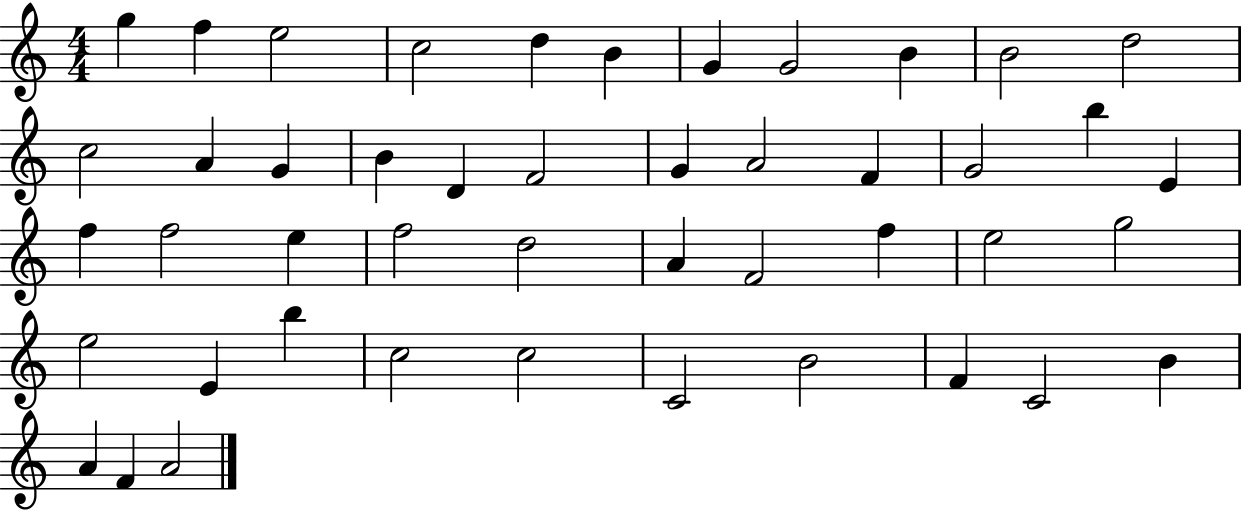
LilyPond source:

{
  \clef treble
  \numericTimeSignature
  \time 4/4
  \key c \major
  g''4 f''4 e''2 | c''2 d''4 b'4 | g'4 g'2 b'4 | b'2 d''2 | \break c''2 a'4 g'4 | b'4 d'4 f'2 | g'4 a'2 f'4 | g'2 b''4 e'4 | \break f''4 f''2 e''4 | f''2 d''2 | a'4 f'2 f''4 | e''2 g''2 | \break e''2 e'4 b''4 | c''2 c''2 | c'2 b'2 | f'4 c'2 b'4 | \break a'4 f'4 a'2 | \bar "|."
}